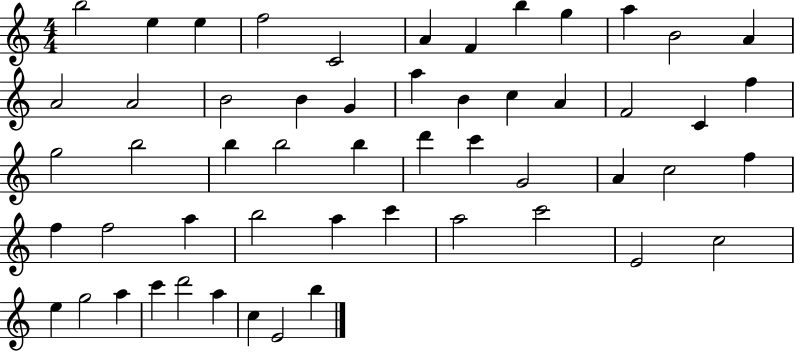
X:1
T:
M:4/4
L:1/8
K:C
b4 e2 e2 | f4 C4 | A2 F2 b2 g2 | a2 B4 A2 |
A4 A4 | B4 B2 G2 | a2 B2 c2 A2 | F4 C2 f2 |
g4 b4 | b2 b4 b2 | d'2 c'2 G4 | A2 c4 f2 |
f2 f4 a2 | b4 a2 c'2 | a4 c'4 | E4 c4 |
e2 g4 a2 | c'2 d'4 a2 | c2 E4 b2 |]